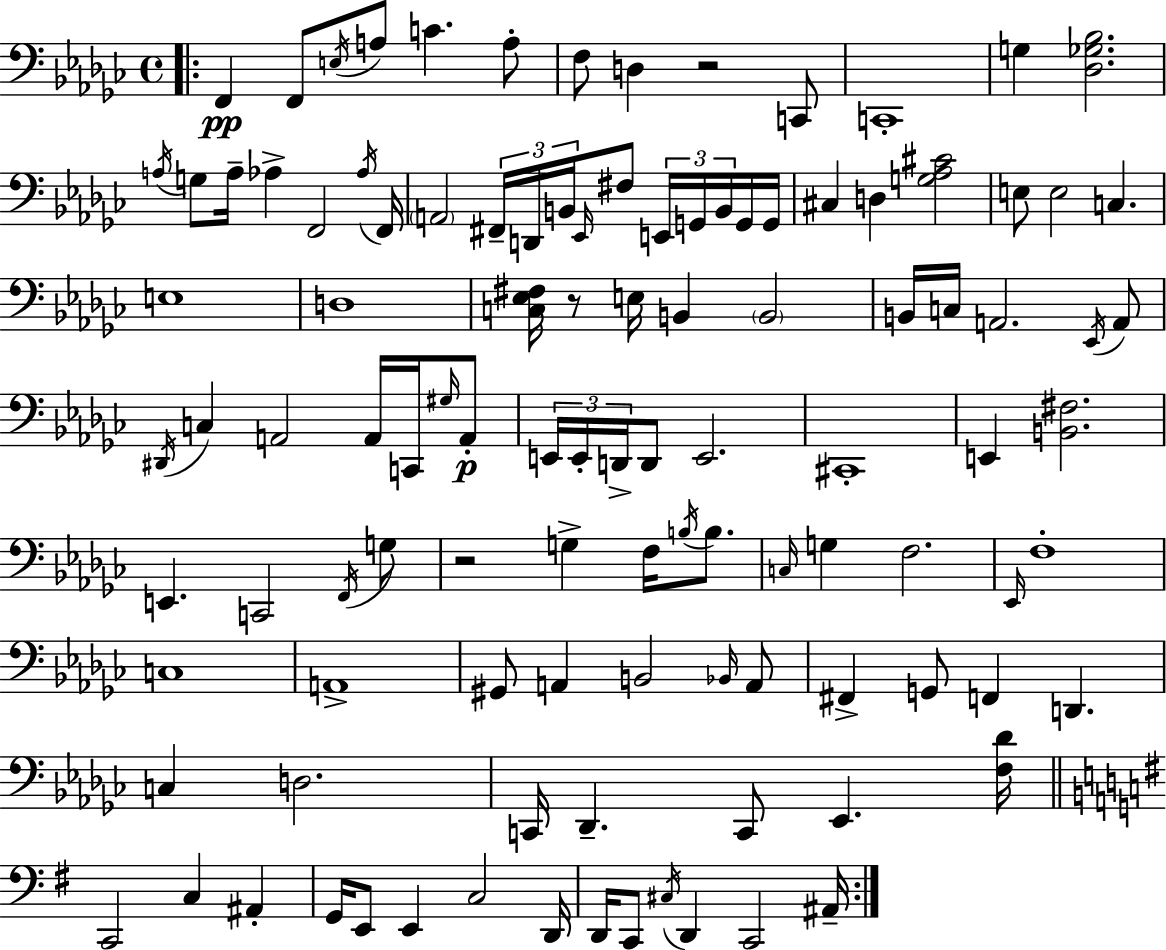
{
  \clef bass
  \time 4/4
  \defaultTimeSignature
  \key ees \minor
  \repeat volta 2 { \bar ".|:" f,4\pp f,8 \acciaccatura { e16 } a8 c'4. a8-. | f8 d4 r2 c,8 | c,1-. | g4 <des ges bes>2. | \break \acciaccatura { a16 } g8 a16-- aes4-> f,2 \acciaccatura { aes16 } f,16 | \parenthesize a,2 \tuplet 3/2 { fis,16-- d,16 b,16 } \grace { ees,16 } fis8 \tuplet 3/2 { e,16 g,16 b,16 } g,16 g,16 | cis4 d4 <g aes cis'>2 | e8 e2 c4. | \break e1 | d1 | <c ees fis>16 r8 e16 b,4 \parenthesize b,2 | b,16 c16 a,2. \acciaccatura { ees,16 } a,8 | \break \acciaccatura { dis,16 } c4 a,2 a,16 c,16 \grace { gis16 } a,8-.\p | \tuplet 3/2 { e,16 e,16-. d,16-> } d,8 e,2. | cis,1-. | e,4 <b, fis>2. | \break e,4. c,2 \acciaccatura { f,16 } g8 | r2 g4-> f16 \acciaccatura { b16 } b8. | \grace { c16 } g4 f2. | \grace { ees,16 } f1-. | \break c1 | a,1-> | gis,8 a,4 b,2 \grace { bes,16 } a,8 | fis,4-> g,8 f,4 d,4. | \break c4 d2. | c,16 des,4.-- c,8 ees,4. <f des'>16 | \bar "||" \break \key e \minor c,2 c4 ais,4-. | g,16 e,8 e,4 c2 d,16 | d,16 c,8 \acciaccatura { cis16 } d,4 c,2 ais,16-- | }
}